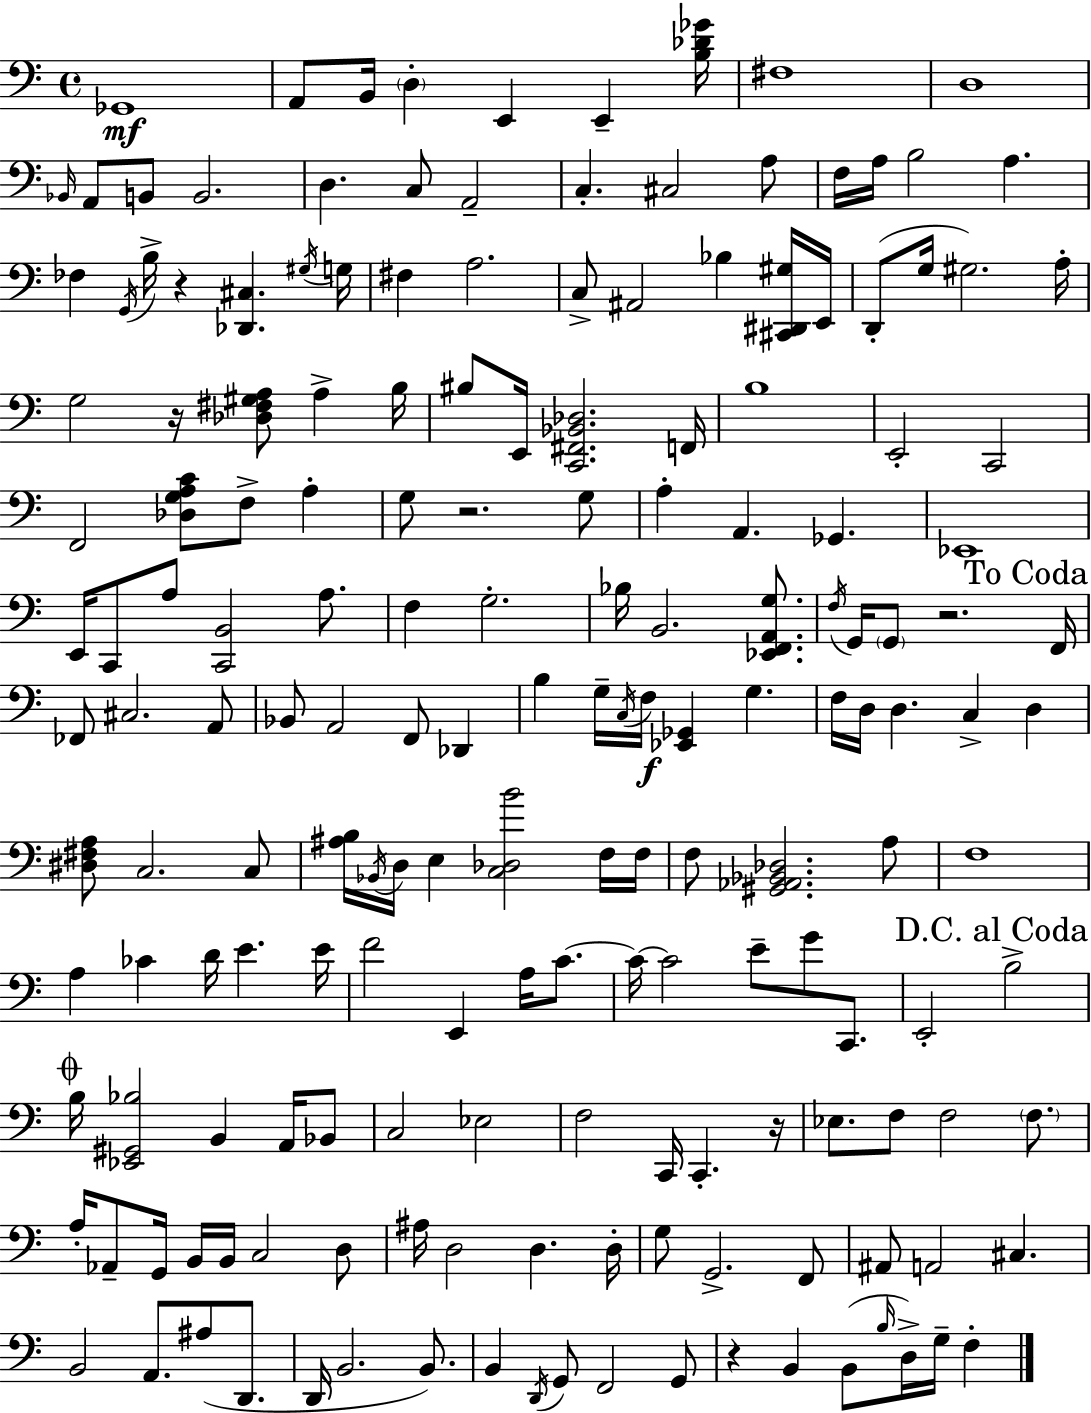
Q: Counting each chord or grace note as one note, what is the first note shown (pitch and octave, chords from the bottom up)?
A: Gb2